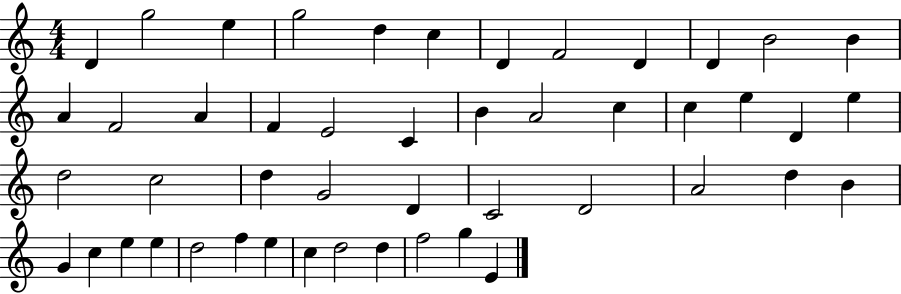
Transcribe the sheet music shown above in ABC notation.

X:1
T:
M:4/4
L:1/8
K:C
D2 g4 e2 | g4 d2 c2 | D2 F4 D2 | D2 B4 B2 |
A2 F4 A2 | F2 E4 C2 | B2 A4 c2 | c2 e2 D2 e2 |
d4 c4 | d2 G4 D2 | C4 D4 | A4 d2 B2 |
G2 c2 e2 e2 | d4 f2 e2 | c2 d4 d2 | f4 g2 E2 |]